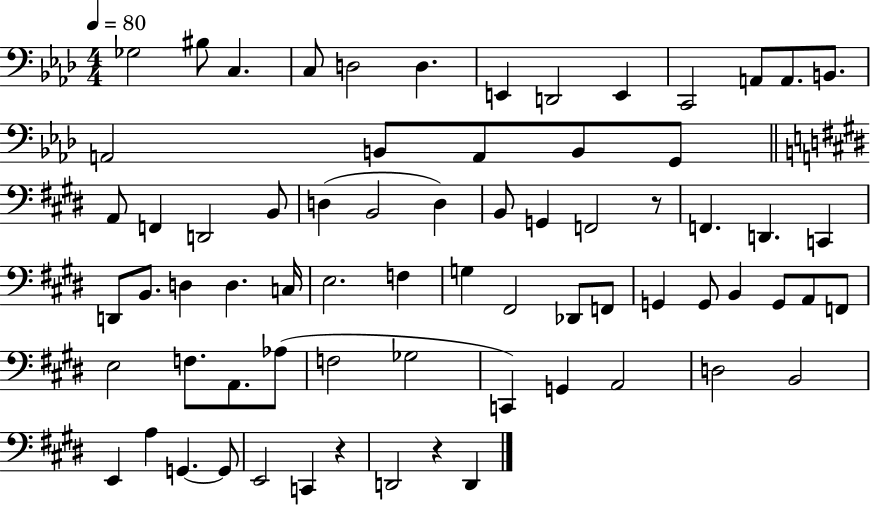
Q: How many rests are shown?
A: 3